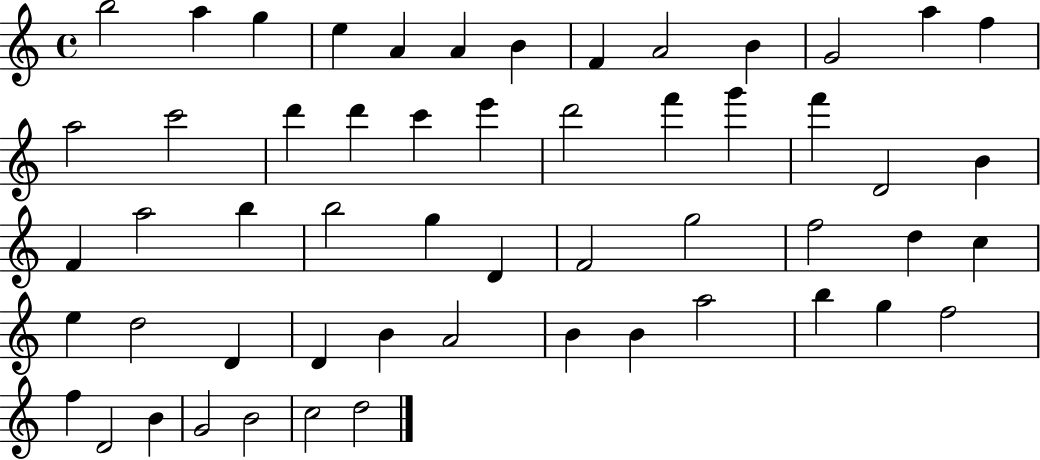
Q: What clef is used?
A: treble